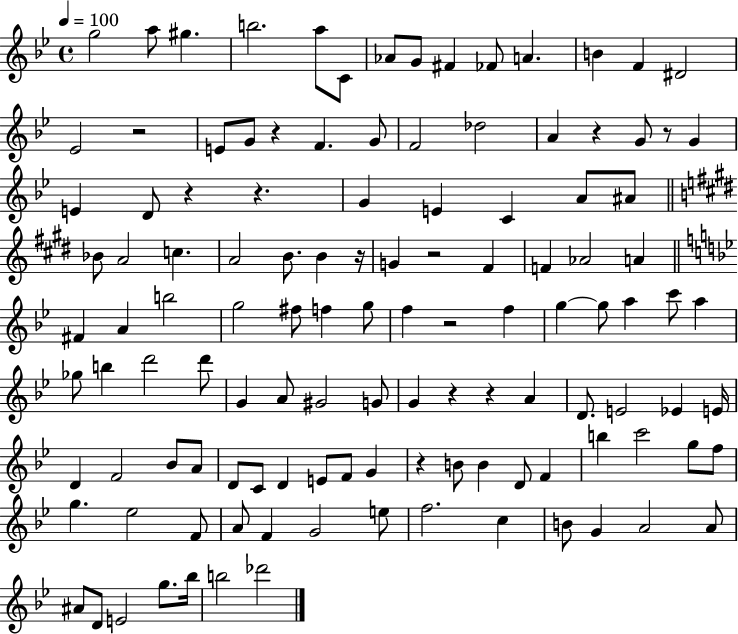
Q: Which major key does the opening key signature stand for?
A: Bb major